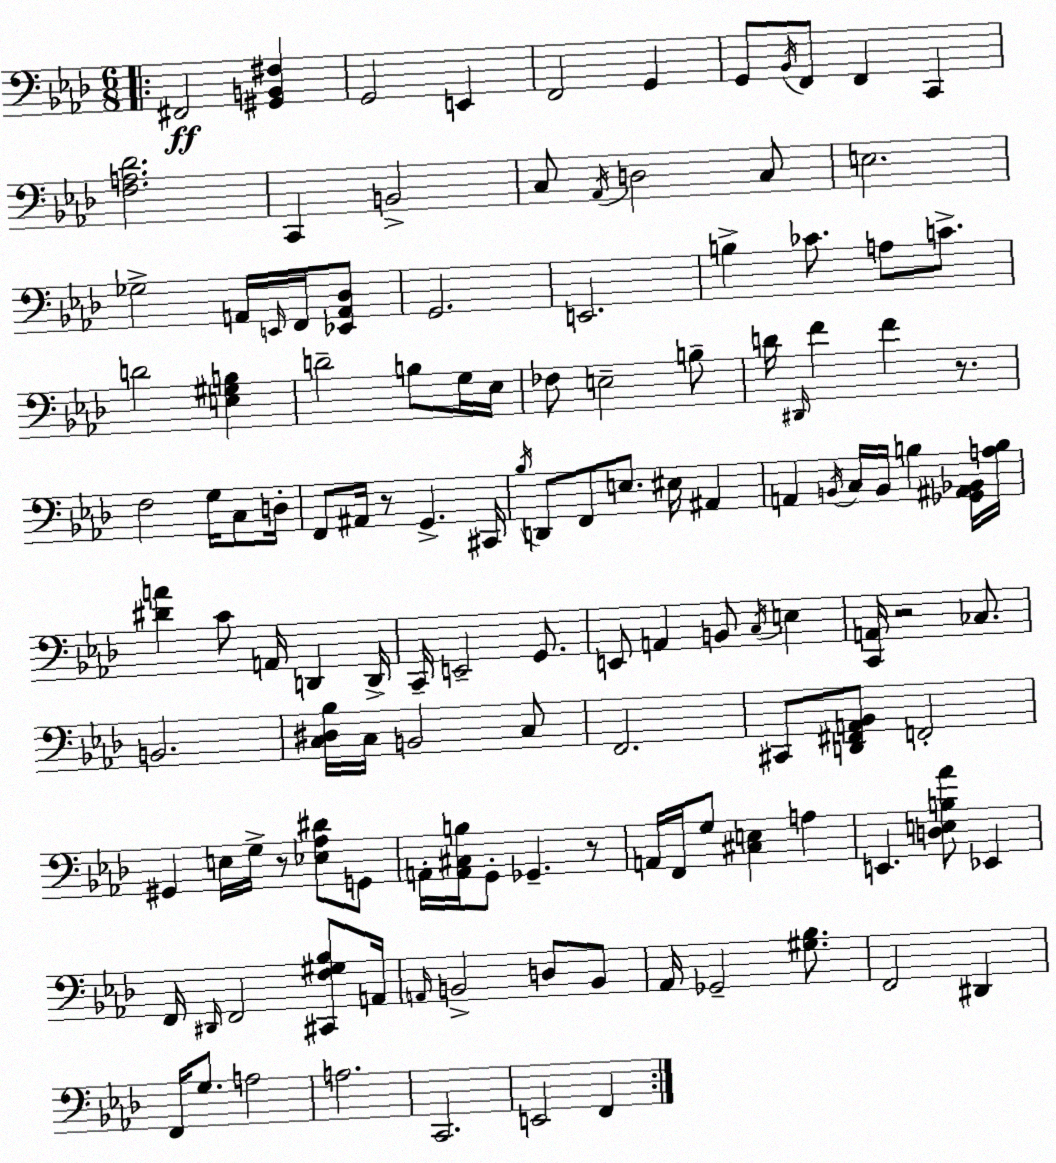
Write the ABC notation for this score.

X:1
T:
M:6/8
L:1/8
K:Fm clef=bass
|: !ff!^F,,4 [^G,,=B,,^F,]2 | G,,4 =E,,2 | F,,4 G,,2 | G,, {/B,,/2} F,, F,,2 C,,2 |
[F,=A,D]6 | C,,2 !accent!=B,,4 | C, {/A,,/2} =D,4 C, | =E,6 |
!accent!_G,4 =A,,/2 {=E,,/2} F,,/2 [_E,,=A,,D,] | G,,6 | =E,,6 | !accent!=B,2 _C3/2 =A, !accent!=C3/2 |
=D4 [=E,^G,=B,]2 | !tenuto!=D4 =B, G,/2 E,/2 | _F, !tenuto!=E,4 !tenuto!=B, | =D/2 {^D,,/2} F2 F2 z3/2 |
F,4 G,/2 C, .=D,/2 | F,, ^A,,/2 z !accent!G,,3 ^C,,/2 | {/B,/2} =D,, F,, =E,3/2 ^E,/2 ^A,,2 | =A,,2 {/=B,,/2} C,/2 =B,,/2 =B,2 [_G,,^A,,_B,,]/2 [=A,=B,]/2 |
[^D=A]2 C =A,,/2 =D,,2 !accent!=D,,/2 | !tenuto!C,,/2 !tenuto!=E,,4 G,,3/2 | =E,, =A,,2 =B,, {/C,/2} =E,2 | [C,,=A,,]/2 z4 _C,3/2 |
=B,,6 | [C,^D,B,]/2 C,/2 =B,,4 C, | F,,6 | ^C,, [=D,,^F,,=A,,B,,] .=F,,4 |
^G,,2 =E,/2 !accent!=G,/2 z [_E,A,^D] =G,, | .=A,,/2 [=A,,^C,=B,]/2 .G,, !tenuto!_G,,3 z | =A,,/2 F,,/2 G, [^C,=E,]2 =A,2 | =E,,3 [=D,=E,=B,A] _E,,2 |
F,,/2 {^D,,/2} F,,4 [^C,,F,^G,B,] =A,,/2 | {=A,,/2} !accent!=B,,4 =D, =B,, | A,,/2 !tenuto!_G,,4 [^G,B,]3/2 | F,,4 ^D,,2 |
F,,/2 G,3/2 =A,4 | =A,6 | C,,6 | =E,,4 F,,2 :|